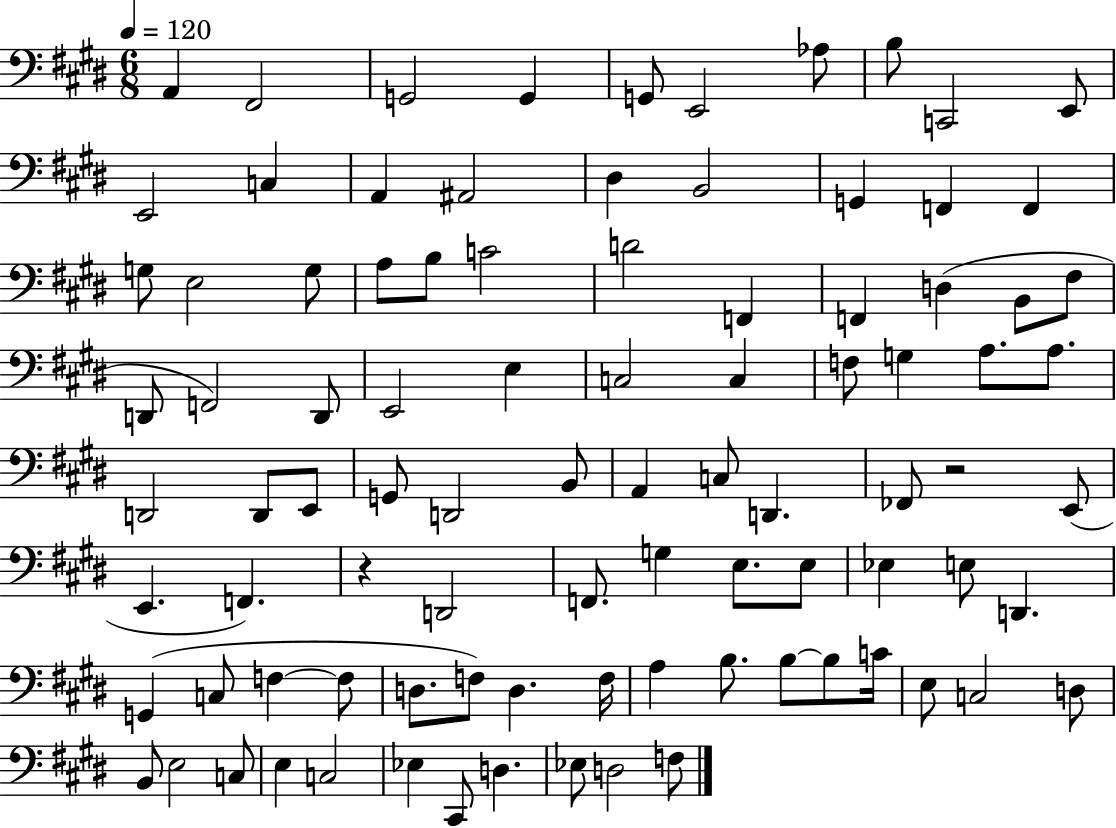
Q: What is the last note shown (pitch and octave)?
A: F3